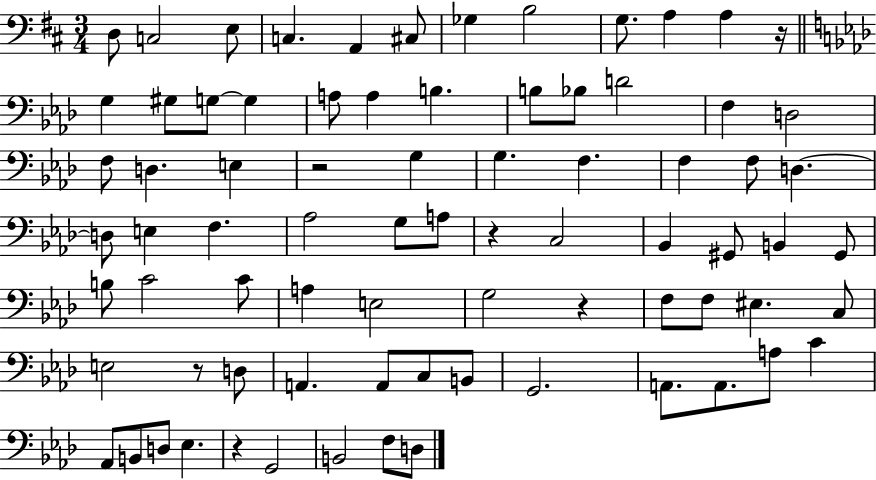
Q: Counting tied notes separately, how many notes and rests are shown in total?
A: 78